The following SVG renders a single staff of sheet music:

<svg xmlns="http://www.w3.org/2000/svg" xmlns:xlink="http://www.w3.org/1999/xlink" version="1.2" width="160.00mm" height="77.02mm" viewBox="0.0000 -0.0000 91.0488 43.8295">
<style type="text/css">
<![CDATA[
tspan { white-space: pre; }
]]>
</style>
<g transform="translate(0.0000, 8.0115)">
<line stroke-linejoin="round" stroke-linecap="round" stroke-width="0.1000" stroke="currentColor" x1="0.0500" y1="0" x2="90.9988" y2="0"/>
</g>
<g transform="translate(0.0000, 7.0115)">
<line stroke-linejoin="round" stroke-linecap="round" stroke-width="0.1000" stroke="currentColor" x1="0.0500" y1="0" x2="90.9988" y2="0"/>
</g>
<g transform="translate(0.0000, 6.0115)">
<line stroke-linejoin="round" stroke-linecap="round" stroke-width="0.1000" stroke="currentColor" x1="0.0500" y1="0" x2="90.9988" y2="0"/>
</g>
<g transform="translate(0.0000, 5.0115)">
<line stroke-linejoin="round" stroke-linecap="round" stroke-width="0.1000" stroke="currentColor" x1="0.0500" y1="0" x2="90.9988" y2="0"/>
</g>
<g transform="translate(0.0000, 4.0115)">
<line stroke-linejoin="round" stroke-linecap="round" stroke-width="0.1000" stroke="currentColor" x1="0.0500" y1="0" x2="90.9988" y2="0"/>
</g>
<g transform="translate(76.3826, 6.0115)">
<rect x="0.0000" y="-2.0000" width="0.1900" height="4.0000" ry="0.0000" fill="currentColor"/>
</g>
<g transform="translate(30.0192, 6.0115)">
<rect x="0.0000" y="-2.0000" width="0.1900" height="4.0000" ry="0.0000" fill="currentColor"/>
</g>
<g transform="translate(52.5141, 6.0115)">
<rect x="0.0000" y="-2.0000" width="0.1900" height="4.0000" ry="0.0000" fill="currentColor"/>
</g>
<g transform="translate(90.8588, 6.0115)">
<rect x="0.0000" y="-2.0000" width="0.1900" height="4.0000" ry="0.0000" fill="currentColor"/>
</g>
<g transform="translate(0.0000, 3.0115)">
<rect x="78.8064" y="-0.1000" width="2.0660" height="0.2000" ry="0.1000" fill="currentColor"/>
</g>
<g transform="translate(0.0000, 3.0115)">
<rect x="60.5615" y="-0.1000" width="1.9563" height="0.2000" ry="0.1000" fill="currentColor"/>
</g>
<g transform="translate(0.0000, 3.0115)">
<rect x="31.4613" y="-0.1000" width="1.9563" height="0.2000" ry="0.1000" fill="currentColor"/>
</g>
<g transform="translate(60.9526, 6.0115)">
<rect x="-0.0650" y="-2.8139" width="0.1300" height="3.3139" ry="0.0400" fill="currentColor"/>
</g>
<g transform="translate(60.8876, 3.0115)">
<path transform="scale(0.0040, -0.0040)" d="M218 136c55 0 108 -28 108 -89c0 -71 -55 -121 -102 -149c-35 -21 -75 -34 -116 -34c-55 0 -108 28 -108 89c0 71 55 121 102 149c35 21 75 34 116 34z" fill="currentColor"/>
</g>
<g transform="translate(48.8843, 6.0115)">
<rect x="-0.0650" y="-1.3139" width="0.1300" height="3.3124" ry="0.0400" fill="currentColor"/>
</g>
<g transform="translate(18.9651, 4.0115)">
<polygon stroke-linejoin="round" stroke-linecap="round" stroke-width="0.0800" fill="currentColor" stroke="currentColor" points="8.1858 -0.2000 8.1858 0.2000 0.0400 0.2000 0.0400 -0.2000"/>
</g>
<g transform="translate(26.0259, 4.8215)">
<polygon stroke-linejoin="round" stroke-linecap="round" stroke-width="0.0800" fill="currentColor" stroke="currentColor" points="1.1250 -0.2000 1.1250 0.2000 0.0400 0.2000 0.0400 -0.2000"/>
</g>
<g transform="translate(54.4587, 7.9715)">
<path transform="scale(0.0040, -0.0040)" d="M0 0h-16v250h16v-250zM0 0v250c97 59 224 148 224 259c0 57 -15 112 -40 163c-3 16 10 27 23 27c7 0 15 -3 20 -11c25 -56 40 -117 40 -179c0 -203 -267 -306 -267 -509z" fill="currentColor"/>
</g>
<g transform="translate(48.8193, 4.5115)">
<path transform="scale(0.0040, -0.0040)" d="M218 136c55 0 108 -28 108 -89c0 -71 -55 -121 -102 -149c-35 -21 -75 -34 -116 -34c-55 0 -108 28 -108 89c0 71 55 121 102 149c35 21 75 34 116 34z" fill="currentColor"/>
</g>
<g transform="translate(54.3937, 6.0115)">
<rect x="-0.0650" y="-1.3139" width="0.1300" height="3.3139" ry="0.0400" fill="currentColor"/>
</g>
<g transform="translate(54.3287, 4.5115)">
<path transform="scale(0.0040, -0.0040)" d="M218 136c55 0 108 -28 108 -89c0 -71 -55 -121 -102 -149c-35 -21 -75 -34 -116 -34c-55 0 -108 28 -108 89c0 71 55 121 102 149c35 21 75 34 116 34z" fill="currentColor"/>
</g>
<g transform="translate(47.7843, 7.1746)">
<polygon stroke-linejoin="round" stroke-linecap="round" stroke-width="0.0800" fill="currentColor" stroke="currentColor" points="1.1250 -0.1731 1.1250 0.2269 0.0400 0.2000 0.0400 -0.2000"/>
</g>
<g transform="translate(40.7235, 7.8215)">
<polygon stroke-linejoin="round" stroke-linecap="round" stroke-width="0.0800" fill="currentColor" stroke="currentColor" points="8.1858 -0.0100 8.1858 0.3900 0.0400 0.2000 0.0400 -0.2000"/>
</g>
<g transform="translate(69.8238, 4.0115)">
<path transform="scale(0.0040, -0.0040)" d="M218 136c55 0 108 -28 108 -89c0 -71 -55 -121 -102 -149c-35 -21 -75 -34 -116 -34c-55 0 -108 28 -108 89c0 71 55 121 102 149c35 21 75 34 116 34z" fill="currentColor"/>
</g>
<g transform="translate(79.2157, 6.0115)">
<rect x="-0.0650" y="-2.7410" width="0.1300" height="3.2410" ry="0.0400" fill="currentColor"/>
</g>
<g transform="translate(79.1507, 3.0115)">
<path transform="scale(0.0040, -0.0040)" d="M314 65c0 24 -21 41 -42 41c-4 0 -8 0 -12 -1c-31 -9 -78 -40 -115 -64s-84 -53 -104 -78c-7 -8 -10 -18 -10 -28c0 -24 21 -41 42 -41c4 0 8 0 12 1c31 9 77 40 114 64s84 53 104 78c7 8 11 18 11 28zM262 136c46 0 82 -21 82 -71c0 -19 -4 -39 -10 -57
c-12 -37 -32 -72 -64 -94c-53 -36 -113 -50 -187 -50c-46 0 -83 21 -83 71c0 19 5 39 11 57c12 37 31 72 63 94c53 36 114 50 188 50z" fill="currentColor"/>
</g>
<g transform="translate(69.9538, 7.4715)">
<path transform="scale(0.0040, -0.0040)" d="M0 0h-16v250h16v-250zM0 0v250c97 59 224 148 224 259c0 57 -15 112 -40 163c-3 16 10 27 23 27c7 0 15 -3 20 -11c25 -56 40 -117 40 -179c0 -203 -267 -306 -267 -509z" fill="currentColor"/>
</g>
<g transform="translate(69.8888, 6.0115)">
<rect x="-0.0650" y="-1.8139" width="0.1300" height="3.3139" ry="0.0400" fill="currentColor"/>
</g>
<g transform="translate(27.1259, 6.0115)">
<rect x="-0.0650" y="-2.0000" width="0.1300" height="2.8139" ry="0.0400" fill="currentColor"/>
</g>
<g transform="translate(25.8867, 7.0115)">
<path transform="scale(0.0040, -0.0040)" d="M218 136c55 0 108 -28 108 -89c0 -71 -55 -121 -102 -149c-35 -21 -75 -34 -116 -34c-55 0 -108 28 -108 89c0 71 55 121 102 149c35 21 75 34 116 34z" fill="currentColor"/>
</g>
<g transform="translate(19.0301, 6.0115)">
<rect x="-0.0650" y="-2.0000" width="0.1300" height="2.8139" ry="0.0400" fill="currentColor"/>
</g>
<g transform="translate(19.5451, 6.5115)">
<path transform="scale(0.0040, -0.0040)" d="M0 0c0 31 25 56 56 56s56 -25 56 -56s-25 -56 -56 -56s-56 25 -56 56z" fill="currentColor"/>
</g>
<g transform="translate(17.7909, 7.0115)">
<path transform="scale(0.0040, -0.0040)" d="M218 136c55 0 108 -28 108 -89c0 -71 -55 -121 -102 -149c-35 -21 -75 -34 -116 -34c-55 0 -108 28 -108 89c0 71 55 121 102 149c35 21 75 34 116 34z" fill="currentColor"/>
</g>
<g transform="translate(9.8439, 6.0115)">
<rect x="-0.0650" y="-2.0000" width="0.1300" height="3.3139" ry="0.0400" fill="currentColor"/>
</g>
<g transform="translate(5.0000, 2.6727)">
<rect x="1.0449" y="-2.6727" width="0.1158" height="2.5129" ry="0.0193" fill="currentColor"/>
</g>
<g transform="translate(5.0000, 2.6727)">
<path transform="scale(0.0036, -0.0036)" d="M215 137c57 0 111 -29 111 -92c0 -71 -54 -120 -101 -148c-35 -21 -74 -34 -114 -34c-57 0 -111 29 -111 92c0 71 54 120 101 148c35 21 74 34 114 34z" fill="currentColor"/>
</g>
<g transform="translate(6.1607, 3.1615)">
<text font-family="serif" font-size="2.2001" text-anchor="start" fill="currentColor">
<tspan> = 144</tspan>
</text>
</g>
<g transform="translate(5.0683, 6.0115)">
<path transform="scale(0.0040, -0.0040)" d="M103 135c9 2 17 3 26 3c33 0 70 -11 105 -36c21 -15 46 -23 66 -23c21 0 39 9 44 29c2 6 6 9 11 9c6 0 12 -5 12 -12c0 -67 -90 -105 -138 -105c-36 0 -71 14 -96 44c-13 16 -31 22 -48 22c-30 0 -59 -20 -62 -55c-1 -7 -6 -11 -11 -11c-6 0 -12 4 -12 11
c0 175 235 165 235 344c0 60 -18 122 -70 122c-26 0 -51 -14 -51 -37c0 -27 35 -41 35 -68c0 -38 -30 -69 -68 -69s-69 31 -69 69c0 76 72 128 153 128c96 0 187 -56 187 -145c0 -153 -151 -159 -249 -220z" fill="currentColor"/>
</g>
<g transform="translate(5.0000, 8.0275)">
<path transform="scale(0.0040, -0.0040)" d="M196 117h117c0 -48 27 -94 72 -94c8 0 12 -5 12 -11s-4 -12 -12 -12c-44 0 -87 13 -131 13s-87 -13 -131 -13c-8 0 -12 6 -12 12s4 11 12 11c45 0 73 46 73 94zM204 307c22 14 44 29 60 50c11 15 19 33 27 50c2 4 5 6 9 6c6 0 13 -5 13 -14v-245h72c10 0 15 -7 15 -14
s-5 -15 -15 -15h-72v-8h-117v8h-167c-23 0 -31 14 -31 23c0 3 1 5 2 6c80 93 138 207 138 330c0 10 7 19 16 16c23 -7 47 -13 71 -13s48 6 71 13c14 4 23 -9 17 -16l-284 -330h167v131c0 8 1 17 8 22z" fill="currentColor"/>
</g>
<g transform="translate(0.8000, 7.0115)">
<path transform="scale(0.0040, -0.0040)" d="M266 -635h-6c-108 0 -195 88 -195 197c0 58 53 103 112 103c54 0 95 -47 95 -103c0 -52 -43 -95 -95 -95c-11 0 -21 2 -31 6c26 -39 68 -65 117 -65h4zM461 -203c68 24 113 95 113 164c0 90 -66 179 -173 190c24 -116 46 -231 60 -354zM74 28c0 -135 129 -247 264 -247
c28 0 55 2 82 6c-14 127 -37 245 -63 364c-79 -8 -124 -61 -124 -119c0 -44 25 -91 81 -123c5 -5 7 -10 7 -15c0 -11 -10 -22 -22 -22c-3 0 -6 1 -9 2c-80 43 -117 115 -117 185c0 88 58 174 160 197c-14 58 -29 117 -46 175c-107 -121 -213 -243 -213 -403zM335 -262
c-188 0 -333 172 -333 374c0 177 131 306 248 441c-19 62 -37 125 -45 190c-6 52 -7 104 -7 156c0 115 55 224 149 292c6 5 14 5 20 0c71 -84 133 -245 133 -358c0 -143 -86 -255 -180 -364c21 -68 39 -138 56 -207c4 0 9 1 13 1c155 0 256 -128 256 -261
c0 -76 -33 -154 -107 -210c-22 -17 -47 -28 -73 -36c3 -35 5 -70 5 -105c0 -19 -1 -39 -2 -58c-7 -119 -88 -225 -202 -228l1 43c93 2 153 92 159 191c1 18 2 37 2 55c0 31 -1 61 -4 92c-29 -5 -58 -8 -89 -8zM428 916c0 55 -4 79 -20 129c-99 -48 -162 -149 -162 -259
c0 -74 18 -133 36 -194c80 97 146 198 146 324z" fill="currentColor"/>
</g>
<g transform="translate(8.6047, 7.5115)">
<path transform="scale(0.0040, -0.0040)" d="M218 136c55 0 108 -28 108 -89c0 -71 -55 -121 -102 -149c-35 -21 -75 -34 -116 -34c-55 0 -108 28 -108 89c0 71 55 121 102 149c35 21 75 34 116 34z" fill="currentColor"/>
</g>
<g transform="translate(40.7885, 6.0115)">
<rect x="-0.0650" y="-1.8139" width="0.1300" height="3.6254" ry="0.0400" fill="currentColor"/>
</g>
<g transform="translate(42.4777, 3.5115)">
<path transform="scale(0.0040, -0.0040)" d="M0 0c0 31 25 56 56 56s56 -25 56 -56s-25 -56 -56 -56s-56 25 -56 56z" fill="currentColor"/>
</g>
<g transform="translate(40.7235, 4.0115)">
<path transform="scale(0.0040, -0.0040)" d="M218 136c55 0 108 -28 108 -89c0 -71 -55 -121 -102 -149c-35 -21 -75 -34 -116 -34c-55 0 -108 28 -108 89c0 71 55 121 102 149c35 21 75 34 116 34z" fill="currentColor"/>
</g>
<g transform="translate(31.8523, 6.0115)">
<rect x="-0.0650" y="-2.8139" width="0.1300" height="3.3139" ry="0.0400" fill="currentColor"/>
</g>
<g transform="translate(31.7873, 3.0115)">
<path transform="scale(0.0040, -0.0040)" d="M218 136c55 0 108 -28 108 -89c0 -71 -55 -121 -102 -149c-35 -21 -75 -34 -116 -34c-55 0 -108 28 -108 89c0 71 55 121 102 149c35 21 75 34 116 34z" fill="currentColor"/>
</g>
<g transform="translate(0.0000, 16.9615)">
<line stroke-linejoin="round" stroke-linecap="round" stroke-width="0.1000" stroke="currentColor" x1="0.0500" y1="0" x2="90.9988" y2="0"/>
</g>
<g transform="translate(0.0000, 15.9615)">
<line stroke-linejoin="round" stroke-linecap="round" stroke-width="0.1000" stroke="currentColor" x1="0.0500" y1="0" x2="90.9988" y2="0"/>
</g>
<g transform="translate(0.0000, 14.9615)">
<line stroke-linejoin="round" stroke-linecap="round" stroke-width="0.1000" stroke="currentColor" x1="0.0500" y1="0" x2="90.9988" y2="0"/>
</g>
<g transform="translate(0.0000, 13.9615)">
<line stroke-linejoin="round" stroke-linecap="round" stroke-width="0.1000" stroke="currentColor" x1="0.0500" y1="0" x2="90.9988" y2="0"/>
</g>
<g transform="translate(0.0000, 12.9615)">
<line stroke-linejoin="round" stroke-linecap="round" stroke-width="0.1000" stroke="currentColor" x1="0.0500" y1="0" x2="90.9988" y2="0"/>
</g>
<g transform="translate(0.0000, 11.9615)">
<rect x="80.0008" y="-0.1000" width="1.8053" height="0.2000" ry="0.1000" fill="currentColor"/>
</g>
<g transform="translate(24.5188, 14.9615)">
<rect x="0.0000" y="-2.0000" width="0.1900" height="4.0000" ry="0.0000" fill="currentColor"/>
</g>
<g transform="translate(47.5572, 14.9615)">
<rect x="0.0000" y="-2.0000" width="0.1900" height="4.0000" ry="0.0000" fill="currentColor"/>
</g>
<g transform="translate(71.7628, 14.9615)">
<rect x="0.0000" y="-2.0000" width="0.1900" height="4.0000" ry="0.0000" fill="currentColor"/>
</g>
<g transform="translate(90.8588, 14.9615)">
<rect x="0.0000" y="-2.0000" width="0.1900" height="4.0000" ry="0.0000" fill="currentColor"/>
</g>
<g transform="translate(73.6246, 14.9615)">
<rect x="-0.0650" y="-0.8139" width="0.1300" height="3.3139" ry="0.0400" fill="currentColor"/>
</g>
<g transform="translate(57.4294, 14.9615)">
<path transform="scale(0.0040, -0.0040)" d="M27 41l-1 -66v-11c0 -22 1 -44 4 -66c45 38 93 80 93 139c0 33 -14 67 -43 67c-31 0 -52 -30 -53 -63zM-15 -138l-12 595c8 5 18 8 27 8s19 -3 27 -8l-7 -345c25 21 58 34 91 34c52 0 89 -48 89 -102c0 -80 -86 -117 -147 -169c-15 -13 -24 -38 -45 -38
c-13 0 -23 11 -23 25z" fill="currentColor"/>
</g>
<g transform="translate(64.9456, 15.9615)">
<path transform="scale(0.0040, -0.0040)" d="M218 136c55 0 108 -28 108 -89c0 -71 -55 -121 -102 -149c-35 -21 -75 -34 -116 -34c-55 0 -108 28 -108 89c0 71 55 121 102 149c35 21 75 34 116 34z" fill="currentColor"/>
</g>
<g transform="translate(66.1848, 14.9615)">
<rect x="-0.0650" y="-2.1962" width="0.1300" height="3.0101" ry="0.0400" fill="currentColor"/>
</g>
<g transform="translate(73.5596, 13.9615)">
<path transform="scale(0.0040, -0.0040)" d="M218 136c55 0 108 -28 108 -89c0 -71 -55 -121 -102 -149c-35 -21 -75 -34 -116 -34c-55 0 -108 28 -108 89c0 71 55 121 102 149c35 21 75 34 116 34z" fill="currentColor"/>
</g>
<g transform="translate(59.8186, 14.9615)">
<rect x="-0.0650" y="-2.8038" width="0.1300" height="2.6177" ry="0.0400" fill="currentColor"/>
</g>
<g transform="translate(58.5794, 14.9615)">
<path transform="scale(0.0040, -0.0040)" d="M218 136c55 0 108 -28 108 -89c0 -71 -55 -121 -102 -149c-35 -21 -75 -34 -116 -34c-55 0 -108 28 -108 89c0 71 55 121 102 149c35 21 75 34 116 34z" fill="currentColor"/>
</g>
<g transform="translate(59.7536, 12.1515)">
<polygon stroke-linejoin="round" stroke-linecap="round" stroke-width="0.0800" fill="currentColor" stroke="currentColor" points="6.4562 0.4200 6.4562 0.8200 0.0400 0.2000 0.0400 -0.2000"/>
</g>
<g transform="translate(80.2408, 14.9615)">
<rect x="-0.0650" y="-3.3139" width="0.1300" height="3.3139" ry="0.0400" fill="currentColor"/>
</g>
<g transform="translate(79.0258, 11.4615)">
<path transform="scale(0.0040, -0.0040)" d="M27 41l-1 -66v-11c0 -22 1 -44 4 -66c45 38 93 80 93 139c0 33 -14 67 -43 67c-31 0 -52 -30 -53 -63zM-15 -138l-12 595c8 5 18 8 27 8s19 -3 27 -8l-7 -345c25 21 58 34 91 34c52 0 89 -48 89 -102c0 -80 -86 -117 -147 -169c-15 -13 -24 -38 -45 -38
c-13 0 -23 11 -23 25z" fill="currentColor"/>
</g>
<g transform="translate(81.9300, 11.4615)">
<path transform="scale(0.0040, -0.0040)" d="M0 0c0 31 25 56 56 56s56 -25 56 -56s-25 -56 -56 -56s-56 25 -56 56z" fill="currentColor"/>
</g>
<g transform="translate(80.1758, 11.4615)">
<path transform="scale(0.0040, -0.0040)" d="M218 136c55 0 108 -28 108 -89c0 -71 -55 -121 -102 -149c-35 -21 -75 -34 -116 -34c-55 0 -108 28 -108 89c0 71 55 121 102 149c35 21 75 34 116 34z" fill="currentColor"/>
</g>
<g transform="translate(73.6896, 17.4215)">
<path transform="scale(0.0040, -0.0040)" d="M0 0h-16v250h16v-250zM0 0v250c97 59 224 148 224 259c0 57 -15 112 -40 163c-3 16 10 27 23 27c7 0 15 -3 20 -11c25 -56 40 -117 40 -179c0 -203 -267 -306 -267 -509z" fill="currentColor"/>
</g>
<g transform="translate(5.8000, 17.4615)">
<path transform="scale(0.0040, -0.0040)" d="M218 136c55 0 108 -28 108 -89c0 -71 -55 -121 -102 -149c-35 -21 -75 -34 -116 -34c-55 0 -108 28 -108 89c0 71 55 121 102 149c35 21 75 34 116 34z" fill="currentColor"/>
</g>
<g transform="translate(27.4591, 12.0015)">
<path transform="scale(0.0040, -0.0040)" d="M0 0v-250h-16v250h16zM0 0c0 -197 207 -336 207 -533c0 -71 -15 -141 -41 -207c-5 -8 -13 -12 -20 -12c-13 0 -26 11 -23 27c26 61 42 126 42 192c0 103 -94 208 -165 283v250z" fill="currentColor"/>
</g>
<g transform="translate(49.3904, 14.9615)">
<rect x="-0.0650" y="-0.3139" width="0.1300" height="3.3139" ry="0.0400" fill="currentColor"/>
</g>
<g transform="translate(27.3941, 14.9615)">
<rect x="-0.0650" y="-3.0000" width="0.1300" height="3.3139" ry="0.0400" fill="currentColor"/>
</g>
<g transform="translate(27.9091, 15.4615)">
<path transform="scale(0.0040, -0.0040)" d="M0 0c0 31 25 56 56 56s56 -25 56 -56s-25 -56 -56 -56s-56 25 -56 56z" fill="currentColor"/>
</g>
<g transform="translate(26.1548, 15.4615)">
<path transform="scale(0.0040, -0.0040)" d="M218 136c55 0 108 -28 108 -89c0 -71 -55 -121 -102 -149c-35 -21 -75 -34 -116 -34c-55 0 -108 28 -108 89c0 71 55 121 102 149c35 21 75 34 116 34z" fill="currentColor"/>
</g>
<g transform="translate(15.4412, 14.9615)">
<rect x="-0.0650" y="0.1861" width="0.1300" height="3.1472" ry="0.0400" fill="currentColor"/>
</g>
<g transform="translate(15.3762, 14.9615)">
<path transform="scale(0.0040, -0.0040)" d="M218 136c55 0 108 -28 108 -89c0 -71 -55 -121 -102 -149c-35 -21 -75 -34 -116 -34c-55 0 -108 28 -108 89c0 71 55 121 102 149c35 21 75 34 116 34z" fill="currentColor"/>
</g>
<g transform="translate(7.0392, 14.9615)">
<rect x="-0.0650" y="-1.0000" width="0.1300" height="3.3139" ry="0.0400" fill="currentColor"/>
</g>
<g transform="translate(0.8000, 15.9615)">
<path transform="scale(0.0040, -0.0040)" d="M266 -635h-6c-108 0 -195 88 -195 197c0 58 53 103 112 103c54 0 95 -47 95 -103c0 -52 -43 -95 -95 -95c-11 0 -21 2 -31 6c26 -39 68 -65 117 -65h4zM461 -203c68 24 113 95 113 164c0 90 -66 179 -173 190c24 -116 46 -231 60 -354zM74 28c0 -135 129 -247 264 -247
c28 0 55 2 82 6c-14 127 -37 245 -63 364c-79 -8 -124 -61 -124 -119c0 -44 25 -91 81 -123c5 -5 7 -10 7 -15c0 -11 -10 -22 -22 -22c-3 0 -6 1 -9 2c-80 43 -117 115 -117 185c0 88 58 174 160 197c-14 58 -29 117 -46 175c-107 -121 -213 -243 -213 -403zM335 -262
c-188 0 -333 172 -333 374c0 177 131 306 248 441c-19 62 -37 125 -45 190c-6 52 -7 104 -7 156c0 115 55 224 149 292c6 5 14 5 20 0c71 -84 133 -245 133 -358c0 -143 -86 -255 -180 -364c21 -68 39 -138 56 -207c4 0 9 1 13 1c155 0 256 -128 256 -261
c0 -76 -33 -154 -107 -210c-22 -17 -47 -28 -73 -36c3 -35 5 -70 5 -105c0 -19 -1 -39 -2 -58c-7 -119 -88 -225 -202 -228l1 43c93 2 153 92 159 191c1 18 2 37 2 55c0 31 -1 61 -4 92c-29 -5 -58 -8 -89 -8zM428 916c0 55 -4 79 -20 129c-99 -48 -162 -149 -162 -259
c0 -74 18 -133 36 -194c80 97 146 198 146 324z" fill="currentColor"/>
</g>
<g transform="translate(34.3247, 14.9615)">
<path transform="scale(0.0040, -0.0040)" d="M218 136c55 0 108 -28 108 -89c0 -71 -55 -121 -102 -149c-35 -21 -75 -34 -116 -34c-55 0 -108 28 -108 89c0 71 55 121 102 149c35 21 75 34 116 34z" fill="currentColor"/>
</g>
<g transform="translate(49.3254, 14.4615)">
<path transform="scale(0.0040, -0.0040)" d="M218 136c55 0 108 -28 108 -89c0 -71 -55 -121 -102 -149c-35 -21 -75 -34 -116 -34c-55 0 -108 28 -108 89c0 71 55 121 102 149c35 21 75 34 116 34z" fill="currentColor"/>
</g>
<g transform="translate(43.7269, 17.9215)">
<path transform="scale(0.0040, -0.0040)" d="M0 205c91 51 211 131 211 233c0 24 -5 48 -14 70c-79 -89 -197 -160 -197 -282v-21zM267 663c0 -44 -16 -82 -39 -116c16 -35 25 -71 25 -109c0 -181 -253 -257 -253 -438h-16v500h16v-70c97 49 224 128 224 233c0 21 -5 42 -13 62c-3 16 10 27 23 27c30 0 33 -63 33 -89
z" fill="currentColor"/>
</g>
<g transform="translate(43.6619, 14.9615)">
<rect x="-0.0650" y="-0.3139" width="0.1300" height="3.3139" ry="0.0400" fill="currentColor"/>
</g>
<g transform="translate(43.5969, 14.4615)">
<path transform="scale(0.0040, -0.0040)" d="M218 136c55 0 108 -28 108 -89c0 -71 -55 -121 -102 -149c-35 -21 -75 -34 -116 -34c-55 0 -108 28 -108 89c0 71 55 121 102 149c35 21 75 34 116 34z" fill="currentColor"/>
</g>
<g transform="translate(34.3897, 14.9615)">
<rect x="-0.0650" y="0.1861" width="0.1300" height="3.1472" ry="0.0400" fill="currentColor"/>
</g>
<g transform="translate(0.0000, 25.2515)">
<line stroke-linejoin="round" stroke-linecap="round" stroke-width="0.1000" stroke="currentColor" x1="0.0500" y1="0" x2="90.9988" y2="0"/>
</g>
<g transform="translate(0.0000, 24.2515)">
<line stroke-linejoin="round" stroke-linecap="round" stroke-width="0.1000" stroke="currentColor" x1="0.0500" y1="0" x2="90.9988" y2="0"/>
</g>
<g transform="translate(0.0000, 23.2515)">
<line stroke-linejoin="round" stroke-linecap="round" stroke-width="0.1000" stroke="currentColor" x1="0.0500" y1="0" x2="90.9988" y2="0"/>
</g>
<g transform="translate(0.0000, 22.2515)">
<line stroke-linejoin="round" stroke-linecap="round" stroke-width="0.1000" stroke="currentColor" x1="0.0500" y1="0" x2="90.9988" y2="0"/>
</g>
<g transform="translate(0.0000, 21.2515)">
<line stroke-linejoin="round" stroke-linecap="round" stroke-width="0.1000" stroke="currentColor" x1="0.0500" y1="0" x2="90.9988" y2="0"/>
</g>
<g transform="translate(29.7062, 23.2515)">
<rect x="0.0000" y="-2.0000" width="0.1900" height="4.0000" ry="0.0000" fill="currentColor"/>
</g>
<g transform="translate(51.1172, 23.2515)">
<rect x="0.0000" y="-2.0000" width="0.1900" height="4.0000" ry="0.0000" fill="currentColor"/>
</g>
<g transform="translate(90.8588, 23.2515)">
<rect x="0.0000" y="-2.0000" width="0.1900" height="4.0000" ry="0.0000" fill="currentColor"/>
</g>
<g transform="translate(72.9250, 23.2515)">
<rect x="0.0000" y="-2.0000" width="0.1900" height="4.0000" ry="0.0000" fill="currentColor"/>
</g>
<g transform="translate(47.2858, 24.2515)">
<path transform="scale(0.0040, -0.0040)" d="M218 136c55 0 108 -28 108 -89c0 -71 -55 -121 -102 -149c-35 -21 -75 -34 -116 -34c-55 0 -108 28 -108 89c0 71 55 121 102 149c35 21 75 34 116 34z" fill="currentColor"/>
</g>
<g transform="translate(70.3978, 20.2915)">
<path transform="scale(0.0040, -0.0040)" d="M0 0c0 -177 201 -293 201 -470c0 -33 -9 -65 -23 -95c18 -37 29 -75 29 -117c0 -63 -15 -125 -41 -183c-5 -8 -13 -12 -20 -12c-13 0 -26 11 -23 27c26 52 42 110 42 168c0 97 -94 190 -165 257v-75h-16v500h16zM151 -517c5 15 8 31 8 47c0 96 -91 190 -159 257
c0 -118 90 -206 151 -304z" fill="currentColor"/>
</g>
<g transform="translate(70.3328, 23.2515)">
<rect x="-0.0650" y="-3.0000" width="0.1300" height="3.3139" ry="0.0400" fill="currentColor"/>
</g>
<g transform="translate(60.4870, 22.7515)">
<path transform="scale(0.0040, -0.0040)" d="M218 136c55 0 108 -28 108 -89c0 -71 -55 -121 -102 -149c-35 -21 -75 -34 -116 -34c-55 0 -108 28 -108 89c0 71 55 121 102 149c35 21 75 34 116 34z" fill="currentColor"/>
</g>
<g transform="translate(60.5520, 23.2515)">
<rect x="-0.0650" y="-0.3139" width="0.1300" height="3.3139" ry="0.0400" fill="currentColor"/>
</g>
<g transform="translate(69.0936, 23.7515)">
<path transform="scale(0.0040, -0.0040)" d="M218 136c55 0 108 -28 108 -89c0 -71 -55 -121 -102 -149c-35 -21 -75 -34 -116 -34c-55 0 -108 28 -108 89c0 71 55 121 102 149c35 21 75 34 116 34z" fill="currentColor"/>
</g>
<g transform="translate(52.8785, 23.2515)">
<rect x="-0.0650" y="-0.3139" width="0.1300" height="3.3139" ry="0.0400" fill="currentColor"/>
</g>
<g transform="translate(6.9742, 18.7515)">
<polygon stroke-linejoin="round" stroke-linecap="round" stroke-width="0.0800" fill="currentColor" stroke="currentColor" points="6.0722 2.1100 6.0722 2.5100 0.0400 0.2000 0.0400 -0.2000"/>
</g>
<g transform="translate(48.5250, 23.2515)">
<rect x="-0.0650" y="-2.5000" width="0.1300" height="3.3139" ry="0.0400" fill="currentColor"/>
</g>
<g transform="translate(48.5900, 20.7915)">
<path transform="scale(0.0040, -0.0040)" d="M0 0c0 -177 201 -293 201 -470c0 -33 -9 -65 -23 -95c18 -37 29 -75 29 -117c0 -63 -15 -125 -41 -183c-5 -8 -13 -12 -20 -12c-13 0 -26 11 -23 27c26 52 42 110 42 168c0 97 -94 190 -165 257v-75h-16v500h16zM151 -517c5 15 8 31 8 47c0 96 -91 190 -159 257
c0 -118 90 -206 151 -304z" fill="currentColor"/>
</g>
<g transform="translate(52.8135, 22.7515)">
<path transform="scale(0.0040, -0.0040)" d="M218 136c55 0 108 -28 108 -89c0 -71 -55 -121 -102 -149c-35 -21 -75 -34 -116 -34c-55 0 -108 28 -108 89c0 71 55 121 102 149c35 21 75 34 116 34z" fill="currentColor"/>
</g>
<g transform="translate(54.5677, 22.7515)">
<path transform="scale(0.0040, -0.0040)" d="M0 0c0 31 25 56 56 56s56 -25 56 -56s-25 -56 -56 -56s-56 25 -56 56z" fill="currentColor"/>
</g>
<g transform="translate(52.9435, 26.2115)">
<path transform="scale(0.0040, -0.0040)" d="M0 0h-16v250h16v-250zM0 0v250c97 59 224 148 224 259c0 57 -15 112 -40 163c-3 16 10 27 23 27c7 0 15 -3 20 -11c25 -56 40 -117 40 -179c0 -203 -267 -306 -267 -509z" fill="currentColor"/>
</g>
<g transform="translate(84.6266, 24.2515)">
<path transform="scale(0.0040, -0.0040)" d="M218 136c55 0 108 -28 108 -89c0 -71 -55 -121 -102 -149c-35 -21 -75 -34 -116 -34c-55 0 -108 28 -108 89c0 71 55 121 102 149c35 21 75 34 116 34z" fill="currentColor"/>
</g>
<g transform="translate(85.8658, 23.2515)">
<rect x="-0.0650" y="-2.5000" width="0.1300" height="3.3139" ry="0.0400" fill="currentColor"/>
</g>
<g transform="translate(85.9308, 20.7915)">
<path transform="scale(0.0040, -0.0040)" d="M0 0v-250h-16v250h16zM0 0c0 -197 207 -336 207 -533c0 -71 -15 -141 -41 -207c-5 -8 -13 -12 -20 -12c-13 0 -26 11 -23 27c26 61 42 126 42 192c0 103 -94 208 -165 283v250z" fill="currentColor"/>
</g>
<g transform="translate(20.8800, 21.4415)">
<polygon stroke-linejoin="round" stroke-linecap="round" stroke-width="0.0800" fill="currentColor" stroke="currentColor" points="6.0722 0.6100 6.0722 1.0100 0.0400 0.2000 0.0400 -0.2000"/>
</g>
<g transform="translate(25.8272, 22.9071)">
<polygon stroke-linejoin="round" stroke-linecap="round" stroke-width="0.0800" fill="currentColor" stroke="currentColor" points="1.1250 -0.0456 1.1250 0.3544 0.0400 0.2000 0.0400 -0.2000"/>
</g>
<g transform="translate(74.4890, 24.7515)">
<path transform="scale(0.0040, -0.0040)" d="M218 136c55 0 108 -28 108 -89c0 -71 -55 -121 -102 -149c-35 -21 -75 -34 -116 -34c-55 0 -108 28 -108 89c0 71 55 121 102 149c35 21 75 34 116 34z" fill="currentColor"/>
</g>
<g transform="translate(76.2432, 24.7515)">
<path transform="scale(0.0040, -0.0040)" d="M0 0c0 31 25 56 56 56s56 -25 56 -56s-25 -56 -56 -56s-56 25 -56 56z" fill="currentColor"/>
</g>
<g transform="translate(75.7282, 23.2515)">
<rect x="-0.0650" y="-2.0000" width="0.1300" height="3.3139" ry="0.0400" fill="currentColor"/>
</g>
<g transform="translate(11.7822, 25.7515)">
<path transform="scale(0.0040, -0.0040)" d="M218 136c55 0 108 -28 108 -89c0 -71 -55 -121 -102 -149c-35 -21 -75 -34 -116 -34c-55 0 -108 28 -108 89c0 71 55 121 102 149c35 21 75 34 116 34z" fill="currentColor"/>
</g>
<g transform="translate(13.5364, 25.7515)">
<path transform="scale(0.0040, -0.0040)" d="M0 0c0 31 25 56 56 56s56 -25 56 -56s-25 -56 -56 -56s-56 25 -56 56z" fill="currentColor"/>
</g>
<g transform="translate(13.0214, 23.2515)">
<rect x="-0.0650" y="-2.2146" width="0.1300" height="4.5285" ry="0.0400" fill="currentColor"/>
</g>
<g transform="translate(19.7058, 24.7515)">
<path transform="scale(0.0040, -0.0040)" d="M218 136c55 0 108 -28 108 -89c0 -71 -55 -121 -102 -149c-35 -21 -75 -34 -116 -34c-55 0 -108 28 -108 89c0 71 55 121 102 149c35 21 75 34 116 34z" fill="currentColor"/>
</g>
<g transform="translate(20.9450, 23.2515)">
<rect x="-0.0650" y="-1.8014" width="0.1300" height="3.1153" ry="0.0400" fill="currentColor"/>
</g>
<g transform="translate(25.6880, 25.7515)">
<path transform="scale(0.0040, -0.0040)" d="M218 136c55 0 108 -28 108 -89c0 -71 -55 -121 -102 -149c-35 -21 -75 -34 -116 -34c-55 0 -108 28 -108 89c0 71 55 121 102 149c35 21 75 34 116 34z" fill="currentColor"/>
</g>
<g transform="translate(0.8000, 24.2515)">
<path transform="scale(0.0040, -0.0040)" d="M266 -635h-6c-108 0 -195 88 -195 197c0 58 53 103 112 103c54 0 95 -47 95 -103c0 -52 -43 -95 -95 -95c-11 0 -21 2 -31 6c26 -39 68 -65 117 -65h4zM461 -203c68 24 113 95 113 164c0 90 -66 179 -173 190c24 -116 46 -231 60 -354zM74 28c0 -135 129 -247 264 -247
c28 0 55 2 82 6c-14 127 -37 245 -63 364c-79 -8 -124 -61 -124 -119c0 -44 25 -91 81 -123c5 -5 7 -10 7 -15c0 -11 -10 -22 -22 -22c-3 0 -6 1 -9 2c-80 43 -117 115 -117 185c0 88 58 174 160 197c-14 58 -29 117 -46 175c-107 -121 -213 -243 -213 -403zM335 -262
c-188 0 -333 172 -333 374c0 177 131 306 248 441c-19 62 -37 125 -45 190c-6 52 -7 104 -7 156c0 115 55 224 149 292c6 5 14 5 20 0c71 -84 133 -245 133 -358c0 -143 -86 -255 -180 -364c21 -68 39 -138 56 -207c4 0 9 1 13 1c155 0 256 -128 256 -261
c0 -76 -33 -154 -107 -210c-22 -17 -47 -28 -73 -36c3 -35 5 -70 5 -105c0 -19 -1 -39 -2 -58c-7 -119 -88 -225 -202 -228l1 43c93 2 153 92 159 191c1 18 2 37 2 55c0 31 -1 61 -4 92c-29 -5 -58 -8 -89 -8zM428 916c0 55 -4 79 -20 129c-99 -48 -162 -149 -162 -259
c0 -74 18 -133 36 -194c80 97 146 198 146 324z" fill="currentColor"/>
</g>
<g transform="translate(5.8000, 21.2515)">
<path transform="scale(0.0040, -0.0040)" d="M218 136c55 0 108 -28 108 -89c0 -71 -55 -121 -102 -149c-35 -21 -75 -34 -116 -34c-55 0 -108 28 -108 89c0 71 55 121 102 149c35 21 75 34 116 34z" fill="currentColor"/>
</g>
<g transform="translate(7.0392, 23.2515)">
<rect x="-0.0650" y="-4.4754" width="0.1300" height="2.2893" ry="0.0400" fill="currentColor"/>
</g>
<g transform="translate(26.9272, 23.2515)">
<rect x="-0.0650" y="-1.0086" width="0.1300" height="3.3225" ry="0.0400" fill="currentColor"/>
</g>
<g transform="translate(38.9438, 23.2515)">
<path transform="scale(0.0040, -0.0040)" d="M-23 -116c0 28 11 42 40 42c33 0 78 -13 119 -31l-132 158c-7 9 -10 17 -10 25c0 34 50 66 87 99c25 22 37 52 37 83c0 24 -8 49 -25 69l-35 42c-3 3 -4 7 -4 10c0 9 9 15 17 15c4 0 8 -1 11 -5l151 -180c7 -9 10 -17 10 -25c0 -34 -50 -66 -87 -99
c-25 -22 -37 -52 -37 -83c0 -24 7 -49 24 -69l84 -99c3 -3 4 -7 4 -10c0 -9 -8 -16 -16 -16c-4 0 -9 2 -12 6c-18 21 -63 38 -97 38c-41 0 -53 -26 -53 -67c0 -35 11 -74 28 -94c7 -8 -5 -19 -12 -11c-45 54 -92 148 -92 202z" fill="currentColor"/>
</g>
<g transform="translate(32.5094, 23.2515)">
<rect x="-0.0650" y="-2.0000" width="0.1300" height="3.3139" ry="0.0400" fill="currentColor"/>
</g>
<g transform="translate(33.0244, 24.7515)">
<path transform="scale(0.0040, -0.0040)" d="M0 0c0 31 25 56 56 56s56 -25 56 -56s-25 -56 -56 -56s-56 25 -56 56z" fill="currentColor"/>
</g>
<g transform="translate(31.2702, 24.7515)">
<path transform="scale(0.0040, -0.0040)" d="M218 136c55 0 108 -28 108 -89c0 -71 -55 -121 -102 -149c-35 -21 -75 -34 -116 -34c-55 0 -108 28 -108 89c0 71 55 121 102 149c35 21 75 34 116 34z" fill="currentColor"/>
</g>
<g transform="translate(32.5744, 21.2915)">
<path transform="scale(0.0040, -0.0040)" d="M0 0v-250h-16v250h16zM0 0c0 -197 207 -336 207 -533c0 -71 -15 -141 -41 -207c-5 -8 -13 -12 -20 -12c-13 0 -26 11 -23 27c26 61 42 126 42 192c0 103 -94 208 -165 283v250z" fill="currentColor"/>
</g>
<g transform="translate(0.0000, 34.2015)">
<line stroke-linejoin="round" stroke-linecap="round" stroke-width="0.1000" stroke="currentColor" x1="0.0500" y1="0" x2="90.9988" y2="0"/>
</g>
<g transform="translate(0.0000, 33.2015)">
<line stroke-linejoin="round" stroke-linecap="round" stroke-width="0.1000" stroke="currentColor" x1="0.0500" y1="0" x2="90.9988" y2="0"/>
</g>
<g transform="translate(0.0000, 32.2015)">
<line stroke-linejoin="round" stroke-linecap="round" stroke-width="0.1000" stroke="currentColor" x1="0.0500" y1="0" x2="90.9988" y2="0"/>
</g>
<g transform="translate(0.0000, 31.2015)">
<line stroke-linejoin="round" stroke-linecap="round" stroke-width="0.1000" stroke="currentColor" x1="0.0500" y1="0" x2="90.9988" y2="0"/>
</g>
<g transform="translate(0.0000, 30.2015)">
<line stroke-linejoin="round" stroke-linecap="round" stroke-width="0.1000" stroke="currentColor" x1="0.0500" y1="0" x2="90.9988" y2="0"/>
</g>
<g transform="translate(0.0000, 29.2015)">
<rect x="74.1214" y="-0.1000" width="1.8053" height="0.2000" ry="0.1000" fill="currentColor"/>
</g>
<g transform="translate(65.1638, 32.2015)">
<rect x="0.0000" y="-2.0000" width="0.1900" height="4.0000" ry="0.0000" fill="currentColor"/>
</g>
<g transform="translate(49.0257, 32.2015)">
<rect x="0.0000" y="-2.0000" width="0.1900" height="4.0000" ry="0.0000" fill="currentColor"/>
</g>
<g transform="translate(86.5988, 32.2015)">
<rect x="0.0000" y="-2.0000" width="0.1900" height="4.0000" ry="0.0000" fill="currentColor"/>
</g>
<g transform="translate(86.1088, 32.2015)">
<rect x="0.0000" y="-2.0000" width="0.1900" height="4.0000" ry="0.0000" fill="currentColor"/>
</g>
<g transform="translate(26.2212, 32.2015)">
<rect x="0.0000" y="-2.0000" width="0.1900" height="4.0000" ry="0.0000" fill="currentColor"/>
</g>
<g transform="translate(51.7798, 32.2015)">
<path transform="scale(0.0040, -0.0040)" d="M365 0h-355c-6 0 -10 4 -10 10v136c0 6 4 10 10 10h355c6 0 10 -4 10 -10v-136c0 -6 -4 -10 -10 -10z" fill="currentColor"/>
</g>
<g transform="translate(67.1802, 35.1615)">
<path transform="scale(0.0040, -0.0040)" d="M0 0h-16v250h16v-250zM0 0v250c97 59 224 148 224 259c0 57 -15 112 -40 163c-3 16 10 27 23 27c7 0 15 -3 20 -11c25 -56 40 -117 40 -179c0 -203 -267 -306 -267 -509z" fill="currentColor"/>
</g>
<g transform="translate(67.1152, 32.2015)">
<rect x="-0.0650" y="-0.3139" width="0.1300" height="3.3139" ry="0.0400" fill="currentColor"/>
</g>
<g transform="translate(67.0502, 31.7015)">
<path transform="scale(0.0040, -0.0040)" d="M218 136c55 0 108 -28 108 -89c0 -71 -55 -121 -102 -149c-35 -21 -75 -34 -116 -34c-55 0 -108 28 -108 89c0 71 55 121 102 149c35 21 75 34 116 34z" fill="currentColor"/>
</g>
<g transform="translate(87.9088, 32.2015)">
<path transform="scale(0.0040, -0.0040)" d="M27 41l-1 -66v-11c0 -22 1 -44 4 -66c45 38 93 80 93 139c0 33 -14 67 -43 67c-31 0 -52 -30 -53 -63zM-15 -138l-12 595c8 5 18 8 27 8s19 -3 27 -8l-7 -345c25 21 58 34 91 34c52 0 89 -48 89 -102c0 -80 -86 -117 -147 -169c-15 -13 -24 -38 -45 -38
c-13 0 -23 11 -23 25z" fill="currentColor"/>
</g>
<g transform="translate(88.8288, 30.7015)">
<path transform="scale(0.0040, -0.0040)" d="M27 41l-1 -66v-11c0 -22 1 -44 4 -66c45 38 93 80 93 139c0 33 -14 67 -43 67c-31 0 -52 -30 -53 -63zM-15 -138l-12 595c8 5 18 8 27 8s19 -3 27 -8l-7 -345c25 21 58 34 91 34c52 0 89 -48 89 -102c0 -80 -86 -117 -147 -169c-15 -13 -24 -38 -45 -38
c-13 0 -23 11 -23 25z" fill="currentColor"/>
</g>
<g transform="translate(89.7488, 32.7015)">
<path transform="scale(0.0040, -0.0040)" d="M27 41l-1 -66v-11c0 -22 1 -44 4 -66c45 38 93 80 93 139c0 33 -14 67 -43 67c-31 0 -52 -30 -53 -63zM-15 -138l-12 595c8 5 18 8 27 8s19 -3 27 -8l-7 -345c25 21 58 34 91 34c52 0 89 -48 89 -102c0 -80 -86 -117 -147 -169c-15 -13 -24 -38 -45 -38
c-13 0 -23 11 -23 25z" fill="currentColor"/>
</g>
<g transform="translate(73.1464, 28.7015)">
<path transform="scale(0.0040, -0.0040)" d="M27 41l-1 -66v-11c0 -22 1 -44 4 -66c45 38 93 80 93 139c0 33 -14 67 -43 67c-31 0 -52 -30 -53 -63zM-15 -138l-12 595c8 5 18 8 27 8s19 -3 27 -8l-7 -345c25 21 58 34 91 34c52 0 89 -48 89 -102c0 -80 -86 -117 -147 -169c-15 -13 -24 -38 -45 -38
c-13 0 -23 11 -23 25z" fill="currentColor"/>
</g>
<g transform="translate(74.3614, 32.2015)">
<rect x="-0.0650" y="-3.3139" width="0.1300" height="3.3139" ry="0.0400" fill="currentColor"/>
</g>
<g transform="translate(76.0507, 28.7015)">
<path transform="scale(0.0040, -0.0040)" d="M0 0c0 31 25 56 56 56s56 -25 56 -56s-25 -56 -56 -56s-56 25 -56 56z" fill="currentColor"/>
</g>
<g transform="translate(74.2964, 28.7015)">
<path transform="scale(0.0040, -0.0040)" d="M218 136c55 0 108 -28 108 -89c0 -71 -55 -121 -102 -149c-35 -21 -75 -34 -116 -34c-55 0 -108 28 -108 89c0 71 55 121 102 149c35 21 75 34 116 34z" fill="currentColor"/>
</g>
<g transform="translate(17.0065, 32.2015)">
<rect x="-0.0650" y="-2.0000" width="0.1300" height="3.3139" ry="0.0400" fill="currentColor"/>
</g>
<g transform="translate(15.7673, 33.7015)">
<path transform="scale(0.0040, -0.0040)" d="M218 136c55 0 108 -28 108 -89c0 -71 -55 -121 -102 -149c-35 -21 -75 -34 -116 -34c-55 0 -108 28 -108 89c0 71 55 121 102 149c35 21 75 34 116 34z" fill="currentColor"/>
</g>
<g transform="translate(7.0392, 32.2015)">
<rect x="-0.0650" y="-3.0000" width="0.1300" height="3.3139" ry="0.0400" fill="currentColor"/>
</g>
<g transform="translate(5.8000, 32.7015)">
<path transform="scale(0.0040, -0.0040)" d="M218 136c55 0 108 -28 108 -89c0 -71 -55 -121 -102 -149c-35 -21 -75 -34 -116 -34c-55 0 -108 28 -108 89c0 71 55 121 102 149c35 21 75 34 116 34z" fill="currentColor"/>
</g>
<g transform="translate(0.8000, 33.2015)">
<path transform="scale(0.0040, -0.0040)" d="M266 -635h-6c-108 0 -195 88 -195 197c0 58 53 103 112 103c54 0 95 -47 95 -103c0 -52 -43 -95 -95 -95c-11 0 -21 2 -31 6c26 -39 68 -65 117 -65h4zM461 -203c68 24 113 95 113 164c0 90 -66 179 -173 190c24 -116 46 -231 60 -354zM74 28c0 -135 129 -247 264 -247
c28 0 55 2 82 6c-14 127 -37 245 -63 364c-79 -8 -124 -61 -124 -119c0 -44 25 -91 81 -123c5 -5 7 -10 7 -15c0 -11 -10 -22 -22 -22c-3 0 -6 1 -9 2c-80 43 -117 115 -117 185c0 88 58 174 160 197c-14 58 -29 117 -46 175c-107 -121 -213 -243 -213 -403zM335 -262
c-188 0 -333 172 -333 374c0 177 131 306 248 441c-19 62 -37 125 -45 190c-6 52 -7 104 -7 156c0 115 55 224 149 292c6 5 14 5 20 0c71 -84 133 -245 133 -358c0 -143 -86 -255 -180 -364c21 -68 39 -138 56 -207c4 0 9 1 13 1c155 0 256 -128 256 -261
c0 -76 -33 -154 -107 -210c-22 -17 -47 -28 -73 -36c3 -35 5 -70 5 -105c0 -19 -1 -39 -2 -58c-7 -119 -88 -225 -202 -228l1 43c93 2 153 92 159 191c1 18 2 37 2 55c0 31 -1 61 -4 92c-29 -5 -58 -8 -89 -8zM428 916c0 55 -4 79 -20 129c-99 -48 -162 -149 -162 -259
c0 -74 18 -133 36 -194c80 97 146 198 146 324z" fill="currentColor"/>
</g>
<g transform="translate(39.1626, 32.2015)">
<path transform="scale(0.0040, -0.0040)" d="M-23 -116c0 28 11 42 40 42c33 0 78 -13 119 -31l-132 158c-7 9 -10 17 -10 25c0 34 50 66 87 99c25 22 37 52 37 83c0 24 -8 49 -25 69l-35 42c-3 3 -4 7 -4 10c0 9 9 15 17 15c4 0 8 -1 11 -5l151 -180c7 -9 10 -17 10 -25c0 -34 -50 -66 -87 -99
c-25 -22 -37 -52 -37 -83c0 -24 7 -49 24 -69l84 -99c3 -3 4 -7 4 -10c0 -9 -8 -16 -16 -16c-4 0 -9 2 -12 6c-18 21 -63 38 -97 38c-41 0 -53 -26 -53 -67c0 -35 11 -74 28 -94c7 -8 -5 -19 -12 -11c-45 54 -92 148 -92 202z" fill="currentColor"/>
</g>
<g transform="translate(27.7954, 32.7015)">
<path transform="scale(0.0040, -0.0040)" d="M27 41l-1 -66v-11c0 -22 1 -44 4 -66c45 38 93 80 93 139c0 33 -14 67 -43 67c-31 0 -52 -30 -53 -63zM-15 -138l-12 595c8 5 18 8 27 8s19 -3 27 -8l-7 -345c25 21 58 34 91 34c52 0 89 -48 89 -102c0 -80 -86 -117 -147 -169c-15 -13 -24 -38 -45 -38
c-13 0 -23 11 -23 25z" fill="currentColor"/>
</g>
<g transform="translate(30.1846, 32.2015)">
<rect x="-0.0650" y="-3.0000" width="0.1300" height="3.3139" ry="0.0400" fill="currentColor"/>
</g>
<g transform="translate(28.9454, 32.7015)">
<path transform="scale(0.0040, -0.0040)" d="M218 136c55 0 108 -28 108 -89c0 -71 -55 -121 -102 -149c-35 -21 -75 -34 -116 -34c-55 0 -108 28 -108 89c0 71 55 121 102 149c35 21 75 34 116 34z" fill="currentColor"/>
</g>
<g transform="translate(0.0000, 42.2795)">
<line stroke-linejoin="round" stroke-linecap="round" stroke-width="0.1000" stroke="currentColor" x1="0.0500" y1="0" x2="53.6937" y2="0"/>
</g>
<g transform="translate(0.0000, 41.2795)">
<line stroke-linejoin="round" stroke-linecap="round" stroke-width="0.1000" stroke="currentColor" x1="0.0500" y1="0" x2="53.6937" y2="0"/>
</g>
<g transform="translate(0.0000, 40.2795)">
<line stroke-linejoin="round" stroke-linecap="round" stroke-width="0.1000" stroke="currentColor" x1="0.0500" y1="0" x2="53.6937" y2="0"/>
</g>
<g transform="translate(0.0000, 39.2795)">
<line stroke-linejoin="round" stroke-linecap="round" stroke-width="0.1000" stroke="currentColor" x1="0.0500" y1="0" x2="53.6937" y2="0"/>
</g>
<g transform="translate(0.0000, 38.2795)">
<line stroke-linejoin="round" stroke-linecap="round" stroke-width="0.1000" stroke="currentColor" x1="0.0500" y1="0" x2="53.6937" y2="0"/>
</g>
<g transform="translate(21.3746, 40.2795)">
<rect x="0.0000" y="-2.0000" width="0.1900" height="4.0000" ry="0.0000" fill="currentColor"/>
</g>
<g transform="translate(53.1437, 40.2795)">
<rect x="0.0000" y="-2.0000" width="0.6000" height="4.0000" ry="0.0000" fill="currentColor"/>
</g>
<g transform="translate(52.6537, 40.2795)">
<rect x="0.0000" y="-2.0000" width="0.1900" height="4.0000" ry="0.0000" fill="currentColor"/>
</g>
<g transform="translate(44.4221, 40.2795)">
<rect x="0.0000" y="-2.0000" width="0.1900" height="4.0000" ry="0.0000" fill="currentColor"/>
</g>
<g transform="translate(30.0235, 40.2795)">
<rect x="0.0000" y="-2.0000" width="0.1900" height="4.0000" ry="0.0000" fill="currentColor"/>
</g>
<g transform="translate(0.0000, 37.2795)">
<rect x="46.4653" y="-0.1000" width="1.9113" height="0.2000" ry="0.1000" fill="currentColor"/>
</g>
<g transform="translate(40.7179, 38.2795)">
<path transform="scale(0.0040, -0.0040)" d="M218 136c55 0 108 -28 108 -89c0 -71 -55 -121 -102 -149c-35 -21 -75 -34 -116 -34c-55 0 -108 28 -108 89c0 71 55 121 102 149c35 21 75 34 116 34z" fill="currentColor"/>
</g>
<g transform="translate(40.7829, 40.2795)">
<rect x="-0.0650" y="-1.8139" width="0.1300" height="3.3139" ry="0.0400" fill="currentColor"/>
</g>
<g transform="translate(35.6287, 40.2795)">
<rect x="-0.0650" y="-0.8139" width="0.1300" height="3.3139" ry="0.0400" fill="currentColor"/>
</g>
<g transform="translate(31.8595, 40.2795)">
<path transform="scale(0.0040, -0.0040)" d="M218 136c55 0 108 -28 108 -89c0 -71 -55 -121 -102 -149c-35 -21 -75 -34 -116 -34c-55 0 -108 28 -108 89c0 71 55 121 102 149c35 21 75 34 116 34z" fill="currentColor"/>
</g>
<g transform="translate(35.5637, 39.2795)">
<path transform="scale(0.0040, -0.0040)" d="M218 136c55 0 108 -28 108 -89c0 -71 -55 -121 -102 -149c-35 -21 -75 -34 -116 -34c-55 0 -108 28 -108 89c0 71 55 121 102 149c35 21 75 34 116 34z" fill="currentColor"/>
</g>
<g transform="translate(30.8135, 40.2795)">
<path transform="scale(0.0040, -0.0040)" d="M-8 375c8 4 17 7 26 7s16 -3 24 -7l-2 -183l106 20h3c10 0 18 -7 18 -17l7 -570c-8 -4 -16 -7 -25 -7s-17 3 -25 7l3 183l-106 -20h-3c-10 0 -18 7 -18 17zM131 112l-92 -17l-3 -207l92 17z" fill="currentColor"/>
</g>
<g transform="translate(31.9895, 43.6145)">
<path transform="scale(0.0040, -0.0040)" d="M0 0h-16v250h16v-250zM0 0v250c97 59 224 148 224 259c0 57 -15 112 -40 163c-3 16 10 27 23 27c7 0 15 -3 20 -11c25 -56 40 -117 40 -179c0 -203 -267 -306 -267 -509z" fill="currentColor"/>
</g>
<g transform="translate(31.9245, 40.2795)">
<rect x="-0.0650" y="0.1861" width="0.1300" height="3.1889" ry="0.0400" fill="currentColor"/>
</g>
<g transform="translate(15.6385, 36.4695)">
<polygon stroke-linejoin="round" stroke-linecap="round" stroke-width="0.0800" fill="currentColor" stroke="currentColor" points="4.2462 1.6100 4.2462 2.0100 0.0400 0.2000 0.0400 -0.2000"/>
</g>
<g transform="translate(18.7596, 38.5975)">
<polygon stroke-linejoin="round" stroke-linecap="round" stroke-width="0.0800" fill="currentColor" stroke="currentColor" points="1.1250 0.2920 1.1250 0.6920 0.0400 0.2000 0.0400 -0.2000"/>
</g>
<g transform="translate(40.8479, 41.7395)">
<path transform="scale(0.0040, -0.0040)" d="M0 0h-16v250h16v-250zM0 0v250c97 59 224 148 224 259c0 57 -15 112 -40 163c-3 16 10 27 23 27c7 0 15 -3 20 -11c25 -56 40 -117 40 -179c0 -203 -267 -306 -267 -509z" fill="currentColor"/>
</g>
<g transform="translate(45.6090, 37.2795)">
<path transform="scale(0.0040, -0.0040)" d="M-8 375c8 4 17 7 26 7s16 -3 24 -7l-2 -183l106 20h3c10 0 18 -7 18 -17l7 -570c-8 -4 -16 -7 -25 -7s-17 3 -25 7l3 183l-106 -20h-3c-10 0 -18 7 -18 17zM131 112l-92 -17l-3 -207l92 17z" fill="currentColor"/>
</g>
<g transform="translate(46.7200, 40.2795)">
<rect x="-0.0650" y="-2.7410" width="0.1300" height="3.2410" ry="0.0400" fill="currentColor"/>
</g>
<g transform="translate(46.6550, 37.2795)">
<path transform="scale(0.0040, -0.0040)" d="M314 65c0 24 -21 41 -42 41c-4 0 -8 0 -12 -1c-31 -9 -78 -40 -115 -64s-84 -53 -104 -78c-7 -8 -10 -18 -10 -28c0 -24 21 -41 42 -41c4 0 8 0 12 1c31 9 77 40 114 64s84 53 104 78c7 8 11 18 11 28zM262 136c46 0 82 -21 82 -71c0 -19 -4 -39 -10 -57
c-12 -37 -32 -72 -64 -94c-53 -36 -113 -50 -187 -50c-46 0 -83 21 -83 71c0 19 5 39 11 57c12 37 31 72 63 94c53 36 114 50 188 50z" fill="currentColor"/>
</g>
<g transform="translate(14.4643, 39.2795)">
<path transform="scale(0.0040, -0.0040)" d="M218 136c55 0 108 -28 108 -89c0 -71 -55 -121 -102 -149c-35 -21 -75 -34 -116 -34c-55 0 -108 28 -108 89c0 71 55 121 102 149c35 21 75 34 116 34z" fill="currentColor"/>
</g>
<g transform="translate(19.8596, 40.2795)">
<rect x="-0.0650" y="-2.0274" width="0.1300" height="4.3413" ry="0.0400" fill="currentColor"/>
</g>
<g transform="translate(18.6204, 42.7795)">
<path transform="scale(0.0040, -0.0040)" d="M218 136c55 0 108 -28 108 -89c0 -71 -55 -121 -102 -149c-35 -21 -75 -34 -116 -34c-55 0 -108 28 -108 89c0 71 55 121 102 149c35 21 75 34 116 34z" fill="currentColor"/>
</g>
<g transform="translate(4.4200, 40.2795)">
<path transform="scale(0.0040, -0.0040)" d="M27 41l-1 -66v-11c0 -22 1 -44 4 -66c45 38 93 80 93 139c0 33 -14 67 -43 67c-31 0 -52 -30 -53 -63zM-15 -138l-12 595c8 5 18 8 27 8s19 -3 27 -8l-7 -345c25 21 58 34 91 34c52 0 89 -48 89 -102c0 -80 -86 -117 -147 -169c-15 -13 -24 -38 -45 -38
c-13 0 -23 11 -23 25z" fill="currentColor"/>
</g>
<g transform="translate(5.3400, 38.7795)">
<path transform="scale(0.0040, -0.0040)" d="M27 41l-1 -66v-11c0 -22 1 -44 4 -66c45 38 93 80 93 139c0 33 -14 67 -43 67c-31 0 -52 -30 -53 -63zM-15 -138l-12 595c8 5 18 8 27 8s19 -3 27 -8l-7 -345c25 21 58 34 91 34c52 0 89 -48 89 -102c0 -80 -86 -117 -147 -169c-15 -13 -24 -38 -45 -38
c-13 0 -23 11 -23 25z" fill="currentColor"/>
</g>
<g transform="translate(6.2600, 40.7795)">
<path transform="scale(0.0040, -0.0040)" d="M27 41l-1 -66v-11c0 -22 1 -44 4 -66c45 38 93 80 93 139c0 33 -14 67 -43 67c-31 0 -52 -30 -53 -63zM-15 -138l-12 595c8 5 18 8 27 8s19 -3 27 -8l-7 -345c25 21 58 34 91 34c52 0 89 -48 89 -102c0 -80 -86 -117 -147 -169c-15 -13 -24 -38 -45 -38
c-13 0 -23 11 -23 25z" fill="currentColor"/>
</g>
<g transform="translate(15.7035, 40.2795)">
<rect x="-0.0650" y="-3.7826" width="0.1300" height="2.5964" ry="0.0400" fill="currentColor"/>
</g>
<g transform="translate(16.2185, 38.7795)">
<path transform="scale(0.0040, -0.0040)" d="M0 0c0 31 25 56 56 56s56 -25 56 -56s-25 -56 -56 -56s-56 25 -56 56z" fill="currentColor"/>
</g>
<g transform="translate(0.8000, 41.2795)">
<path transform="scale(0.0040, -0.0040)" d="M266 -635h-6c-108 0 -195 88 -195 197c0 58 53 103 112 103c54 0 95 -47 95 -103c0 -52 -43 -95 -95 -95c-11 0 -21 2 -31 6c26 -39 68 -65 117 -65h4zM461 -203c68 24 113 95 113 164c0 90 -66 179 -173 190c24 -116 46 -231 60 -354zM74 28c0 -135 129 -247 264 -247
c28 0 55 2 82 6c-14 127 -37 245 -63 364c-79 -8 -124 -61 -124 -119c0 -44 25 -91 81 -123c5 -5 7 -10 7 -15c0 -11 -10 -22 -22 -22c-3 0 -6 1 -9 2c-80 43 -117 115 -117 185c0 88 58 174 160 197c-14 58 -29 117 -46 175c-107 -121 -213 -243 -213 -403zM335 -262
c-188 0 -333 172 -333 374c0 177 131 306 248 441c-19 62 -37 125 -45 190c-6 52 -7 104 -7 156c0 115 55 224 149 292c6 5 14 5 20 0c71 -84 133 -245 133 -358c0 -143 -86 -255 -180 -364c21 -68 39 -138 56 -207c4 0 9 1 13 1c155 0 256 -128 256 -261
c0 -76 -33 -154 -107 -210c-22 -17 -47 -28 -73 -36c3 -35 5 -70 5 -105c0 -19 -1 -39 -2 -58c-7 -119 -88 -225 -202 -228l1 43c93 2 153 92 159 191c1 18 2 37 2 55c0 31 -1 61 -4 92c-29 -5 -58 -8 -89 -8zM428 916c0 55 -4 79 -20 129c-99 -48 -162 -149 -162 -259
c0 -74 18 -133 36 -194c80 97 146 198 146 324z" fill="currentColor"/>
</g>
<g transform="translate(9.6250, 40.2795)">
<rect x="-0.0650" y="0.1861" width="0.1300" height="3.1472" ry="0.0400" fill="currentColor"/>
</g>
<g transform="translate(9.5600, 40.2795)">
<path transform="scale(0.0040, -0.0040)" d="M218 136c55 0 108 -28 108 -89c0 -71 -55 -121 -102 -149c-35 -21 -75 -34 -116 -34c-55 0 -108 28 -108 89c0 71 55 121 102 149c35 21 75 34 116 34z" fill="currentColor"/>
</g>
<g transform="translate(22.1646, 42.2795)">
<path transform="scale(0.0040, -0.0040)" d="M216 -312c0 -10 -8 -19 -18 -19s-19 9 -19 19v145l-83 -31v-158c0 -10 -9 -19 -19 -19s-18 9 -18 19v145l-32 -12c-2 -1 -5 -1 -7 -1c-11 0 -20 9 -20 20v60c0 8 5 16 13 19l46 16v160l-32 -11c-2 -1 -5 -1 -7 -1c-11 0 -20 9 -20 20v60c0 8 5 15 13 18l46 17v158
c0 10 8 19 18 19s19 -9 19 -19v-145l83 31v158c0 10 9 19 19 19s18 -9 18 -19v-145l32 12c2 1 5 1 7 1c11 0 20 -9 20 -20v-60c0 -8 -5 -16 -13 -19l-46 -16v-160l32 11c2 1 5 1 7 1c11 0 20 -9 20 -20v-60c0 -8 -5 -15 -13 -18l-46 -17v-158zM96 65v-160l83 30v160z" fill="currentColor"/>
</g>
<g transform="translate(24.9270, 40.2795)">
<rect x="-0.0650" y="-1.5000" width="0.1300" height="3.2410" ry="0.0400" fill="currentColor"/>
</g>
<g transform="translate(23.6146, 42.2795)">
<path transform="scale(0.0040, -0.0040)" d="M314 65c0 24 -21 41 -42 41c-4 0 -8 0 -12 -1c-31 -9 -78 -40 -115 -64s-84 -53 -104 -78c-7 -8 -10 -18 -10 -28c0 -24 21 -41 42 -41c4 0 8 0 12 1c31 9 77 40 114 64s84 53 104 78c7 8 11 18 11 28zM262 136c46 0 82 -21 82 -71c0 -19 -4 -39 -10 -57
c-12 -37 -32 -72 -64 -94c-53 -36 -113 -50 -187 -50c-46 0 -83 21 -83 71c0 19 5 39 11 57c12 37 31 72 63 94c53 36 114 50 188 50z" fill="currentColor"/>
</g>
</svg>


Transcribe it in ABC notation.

X:1
T:
M:2/4
L:1/8
Q:1/4=144
K:C
F2 G3/2 G/2 | a2 f3/2 e/2 | e a2 f | a4 |
D2 B2 | A3/2 B2 c/2 | c2 _B G | d _b3 |
f D3/2 F D/2 | F3/2 z2 G/2 | c3/2 c2 A/2 | F3 G |
A2 F2 | _A2 z2 | z4 | c _b3 ||
K:Eb
B2 d3/2 D/2 | ^E4 | =B d2 f | =a4 |]